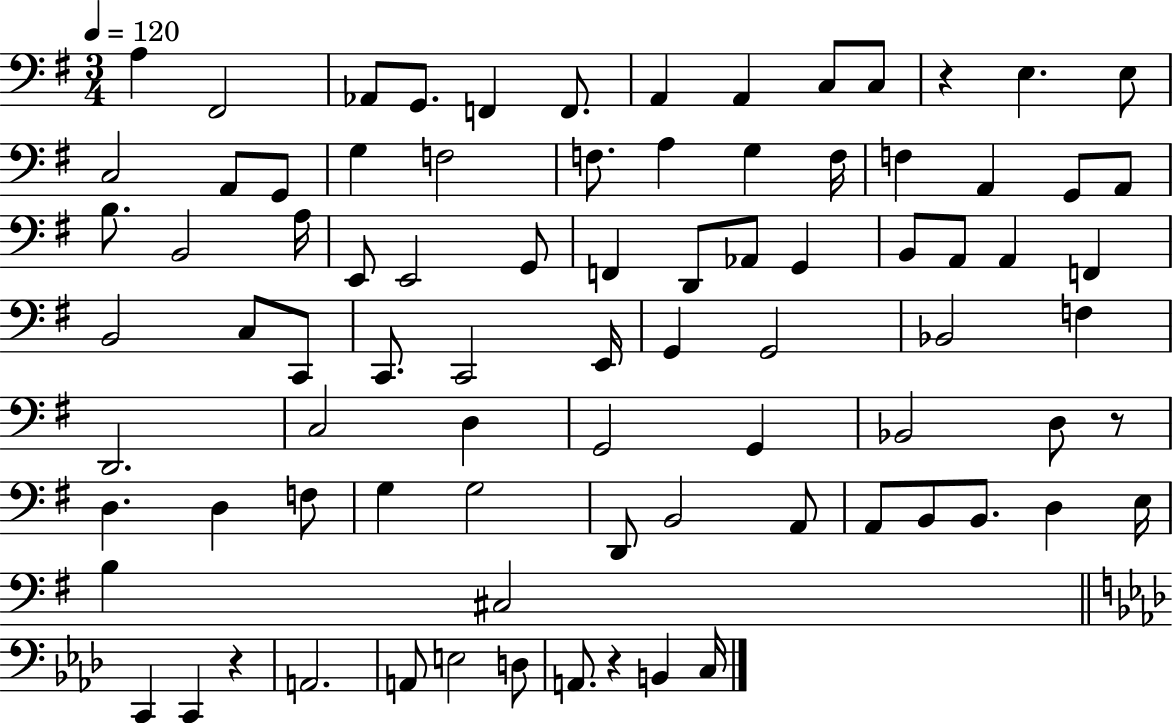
X:1
T:
M:3/4
L:1/8
Q:1/4=120
K:G clef=bass
A,2 F,,4 | _A,, G,,3/2 =F,,2 =F,,3/2 | A,,2 A,,2 C, C, | z2 E,3 E, |
C,4 A,, G,, | G,2 =F,4 | =F,3/2 A,2 G,2 =F,/2 | =F,2 A,,2 G,, A,, |
B,3/2 B,,4 A,/2 | E,, E,,4 G,, | =F,,2 D,, _A,, G,,2 | B,, A,, A,,2 =F,,2 |
B,,4 C, C,, | C,,3/2 C,,4 E,,/2 | G,,2 G,,4 | _B,,4 =F,2 |
D,,6 | C,4 D,2 | G,,4 G,,2 | _B,,4 D, z |
D,3 D,2 =F, | G,2 G,4 | D,, B,,4 A,, | A,, B,, B,,3/2 D,2 E,/2 |
B,2 ^C,4 ||
K:Ab clef=bass
C,,2 C,,2 z2 | =A,,6 | =A,, =E,4 =D, | =A,,3/2 z2 =B,,2 C,/2 |]